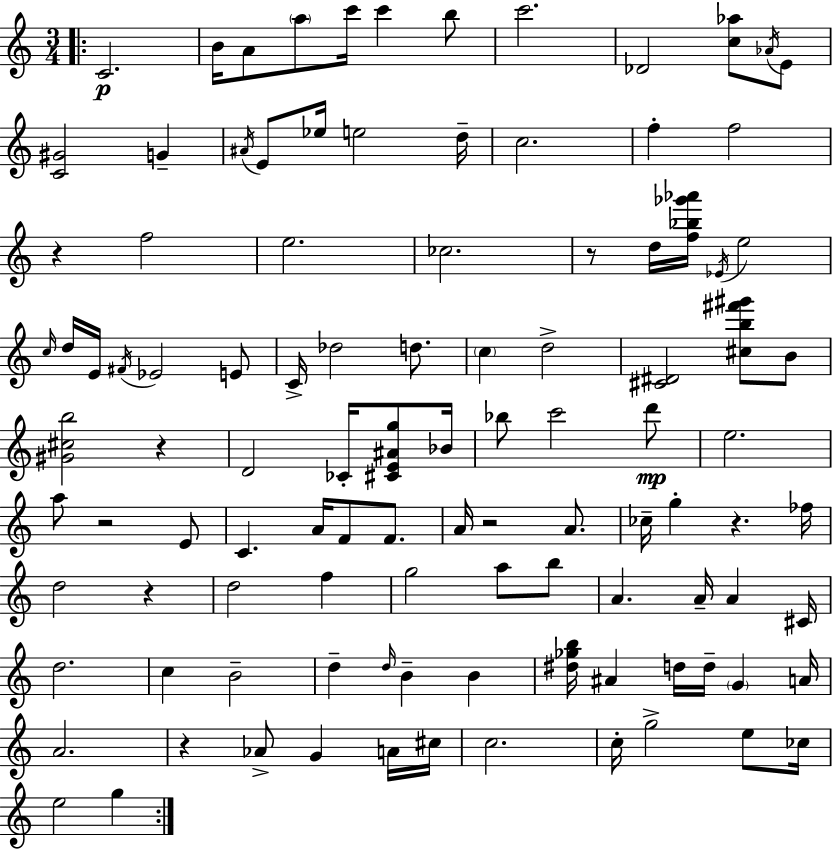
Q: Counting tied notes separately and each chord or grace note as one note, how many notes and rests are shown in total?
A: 106